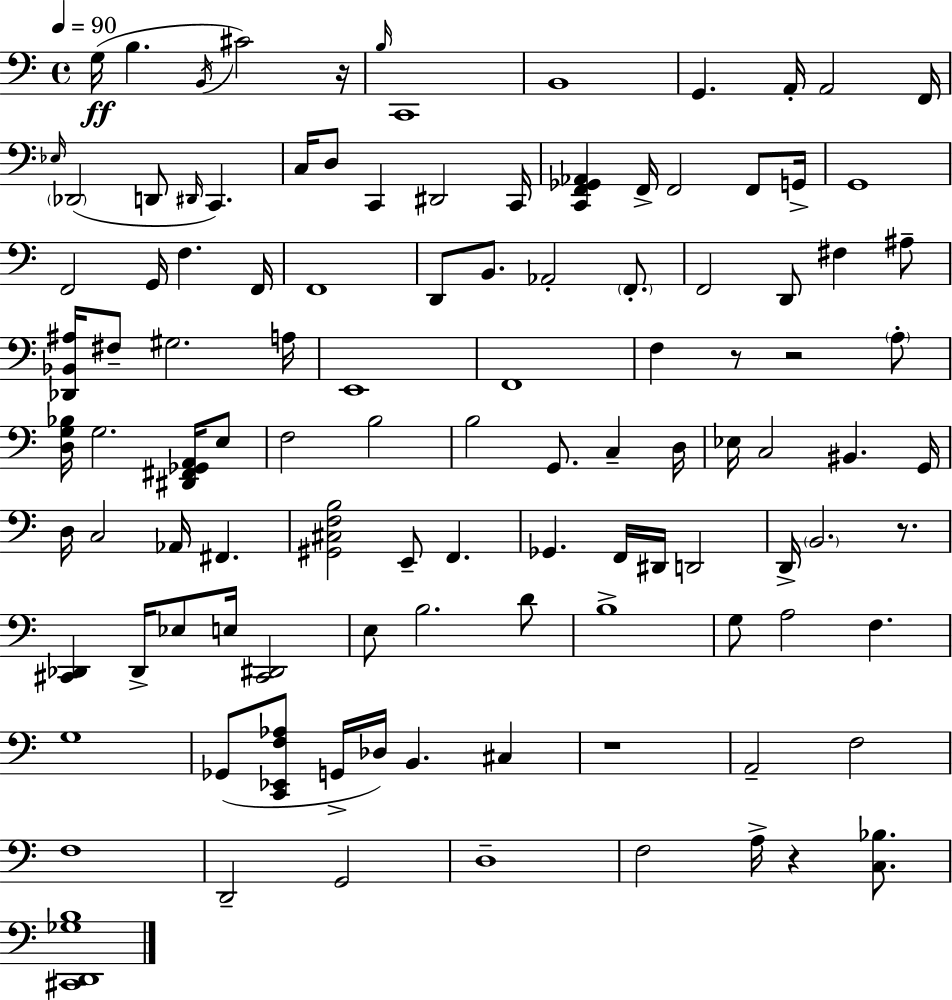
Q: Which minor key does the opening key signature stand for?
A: A minor